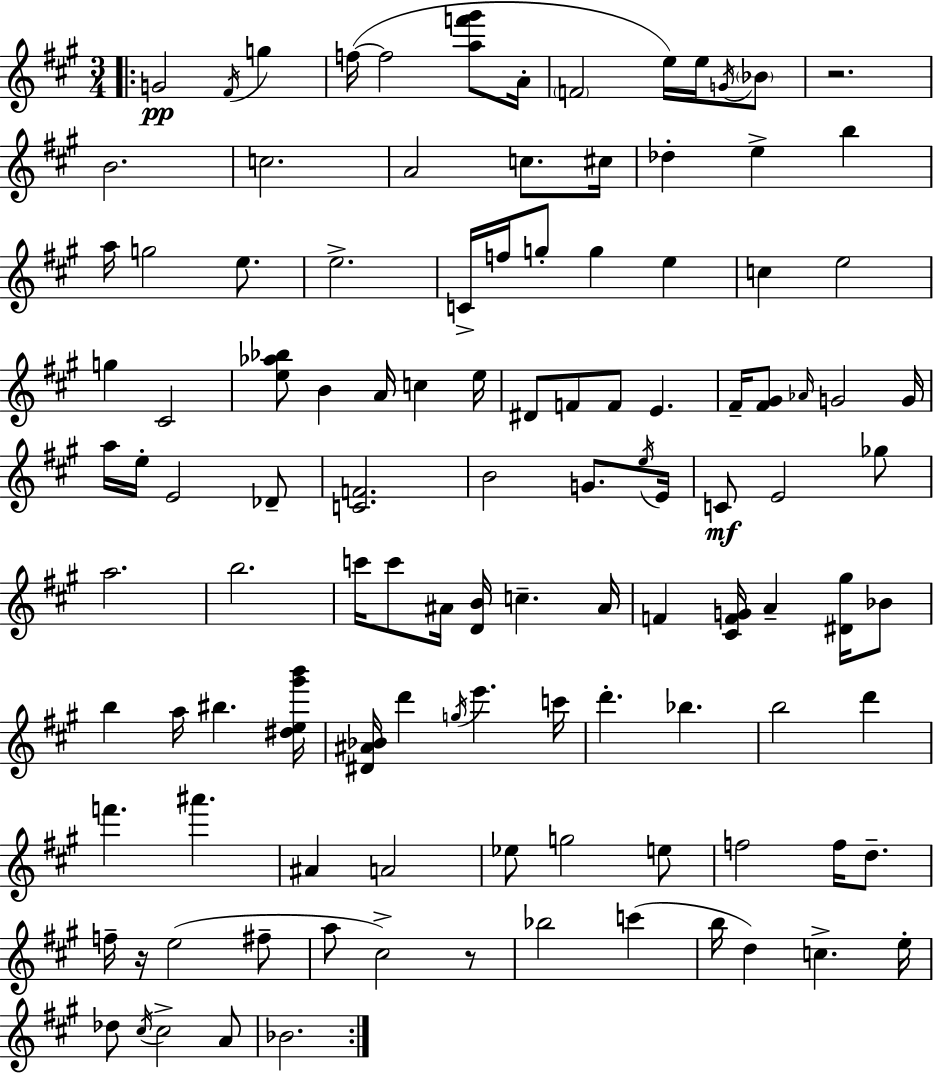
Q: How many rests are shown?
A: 3